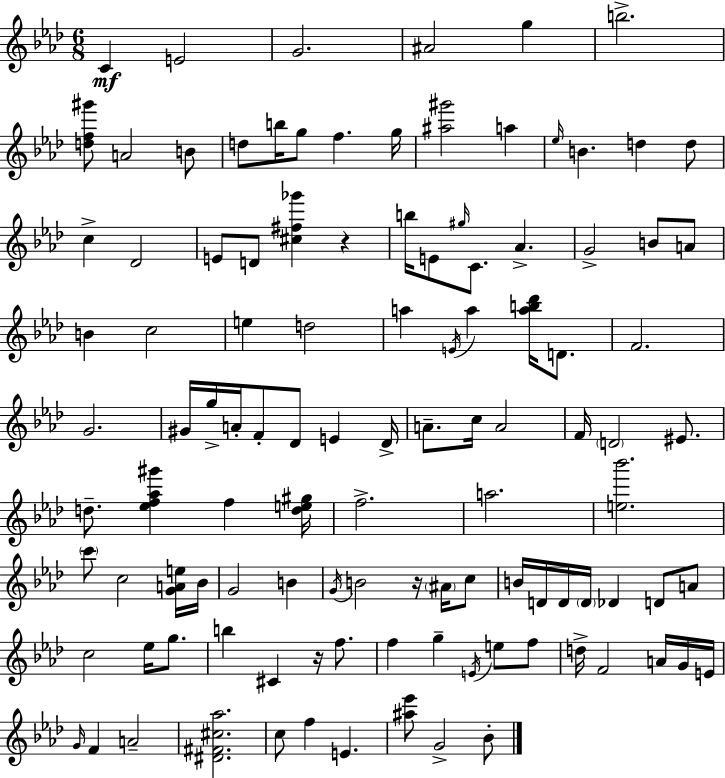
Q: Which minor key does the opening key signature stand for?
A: F minor